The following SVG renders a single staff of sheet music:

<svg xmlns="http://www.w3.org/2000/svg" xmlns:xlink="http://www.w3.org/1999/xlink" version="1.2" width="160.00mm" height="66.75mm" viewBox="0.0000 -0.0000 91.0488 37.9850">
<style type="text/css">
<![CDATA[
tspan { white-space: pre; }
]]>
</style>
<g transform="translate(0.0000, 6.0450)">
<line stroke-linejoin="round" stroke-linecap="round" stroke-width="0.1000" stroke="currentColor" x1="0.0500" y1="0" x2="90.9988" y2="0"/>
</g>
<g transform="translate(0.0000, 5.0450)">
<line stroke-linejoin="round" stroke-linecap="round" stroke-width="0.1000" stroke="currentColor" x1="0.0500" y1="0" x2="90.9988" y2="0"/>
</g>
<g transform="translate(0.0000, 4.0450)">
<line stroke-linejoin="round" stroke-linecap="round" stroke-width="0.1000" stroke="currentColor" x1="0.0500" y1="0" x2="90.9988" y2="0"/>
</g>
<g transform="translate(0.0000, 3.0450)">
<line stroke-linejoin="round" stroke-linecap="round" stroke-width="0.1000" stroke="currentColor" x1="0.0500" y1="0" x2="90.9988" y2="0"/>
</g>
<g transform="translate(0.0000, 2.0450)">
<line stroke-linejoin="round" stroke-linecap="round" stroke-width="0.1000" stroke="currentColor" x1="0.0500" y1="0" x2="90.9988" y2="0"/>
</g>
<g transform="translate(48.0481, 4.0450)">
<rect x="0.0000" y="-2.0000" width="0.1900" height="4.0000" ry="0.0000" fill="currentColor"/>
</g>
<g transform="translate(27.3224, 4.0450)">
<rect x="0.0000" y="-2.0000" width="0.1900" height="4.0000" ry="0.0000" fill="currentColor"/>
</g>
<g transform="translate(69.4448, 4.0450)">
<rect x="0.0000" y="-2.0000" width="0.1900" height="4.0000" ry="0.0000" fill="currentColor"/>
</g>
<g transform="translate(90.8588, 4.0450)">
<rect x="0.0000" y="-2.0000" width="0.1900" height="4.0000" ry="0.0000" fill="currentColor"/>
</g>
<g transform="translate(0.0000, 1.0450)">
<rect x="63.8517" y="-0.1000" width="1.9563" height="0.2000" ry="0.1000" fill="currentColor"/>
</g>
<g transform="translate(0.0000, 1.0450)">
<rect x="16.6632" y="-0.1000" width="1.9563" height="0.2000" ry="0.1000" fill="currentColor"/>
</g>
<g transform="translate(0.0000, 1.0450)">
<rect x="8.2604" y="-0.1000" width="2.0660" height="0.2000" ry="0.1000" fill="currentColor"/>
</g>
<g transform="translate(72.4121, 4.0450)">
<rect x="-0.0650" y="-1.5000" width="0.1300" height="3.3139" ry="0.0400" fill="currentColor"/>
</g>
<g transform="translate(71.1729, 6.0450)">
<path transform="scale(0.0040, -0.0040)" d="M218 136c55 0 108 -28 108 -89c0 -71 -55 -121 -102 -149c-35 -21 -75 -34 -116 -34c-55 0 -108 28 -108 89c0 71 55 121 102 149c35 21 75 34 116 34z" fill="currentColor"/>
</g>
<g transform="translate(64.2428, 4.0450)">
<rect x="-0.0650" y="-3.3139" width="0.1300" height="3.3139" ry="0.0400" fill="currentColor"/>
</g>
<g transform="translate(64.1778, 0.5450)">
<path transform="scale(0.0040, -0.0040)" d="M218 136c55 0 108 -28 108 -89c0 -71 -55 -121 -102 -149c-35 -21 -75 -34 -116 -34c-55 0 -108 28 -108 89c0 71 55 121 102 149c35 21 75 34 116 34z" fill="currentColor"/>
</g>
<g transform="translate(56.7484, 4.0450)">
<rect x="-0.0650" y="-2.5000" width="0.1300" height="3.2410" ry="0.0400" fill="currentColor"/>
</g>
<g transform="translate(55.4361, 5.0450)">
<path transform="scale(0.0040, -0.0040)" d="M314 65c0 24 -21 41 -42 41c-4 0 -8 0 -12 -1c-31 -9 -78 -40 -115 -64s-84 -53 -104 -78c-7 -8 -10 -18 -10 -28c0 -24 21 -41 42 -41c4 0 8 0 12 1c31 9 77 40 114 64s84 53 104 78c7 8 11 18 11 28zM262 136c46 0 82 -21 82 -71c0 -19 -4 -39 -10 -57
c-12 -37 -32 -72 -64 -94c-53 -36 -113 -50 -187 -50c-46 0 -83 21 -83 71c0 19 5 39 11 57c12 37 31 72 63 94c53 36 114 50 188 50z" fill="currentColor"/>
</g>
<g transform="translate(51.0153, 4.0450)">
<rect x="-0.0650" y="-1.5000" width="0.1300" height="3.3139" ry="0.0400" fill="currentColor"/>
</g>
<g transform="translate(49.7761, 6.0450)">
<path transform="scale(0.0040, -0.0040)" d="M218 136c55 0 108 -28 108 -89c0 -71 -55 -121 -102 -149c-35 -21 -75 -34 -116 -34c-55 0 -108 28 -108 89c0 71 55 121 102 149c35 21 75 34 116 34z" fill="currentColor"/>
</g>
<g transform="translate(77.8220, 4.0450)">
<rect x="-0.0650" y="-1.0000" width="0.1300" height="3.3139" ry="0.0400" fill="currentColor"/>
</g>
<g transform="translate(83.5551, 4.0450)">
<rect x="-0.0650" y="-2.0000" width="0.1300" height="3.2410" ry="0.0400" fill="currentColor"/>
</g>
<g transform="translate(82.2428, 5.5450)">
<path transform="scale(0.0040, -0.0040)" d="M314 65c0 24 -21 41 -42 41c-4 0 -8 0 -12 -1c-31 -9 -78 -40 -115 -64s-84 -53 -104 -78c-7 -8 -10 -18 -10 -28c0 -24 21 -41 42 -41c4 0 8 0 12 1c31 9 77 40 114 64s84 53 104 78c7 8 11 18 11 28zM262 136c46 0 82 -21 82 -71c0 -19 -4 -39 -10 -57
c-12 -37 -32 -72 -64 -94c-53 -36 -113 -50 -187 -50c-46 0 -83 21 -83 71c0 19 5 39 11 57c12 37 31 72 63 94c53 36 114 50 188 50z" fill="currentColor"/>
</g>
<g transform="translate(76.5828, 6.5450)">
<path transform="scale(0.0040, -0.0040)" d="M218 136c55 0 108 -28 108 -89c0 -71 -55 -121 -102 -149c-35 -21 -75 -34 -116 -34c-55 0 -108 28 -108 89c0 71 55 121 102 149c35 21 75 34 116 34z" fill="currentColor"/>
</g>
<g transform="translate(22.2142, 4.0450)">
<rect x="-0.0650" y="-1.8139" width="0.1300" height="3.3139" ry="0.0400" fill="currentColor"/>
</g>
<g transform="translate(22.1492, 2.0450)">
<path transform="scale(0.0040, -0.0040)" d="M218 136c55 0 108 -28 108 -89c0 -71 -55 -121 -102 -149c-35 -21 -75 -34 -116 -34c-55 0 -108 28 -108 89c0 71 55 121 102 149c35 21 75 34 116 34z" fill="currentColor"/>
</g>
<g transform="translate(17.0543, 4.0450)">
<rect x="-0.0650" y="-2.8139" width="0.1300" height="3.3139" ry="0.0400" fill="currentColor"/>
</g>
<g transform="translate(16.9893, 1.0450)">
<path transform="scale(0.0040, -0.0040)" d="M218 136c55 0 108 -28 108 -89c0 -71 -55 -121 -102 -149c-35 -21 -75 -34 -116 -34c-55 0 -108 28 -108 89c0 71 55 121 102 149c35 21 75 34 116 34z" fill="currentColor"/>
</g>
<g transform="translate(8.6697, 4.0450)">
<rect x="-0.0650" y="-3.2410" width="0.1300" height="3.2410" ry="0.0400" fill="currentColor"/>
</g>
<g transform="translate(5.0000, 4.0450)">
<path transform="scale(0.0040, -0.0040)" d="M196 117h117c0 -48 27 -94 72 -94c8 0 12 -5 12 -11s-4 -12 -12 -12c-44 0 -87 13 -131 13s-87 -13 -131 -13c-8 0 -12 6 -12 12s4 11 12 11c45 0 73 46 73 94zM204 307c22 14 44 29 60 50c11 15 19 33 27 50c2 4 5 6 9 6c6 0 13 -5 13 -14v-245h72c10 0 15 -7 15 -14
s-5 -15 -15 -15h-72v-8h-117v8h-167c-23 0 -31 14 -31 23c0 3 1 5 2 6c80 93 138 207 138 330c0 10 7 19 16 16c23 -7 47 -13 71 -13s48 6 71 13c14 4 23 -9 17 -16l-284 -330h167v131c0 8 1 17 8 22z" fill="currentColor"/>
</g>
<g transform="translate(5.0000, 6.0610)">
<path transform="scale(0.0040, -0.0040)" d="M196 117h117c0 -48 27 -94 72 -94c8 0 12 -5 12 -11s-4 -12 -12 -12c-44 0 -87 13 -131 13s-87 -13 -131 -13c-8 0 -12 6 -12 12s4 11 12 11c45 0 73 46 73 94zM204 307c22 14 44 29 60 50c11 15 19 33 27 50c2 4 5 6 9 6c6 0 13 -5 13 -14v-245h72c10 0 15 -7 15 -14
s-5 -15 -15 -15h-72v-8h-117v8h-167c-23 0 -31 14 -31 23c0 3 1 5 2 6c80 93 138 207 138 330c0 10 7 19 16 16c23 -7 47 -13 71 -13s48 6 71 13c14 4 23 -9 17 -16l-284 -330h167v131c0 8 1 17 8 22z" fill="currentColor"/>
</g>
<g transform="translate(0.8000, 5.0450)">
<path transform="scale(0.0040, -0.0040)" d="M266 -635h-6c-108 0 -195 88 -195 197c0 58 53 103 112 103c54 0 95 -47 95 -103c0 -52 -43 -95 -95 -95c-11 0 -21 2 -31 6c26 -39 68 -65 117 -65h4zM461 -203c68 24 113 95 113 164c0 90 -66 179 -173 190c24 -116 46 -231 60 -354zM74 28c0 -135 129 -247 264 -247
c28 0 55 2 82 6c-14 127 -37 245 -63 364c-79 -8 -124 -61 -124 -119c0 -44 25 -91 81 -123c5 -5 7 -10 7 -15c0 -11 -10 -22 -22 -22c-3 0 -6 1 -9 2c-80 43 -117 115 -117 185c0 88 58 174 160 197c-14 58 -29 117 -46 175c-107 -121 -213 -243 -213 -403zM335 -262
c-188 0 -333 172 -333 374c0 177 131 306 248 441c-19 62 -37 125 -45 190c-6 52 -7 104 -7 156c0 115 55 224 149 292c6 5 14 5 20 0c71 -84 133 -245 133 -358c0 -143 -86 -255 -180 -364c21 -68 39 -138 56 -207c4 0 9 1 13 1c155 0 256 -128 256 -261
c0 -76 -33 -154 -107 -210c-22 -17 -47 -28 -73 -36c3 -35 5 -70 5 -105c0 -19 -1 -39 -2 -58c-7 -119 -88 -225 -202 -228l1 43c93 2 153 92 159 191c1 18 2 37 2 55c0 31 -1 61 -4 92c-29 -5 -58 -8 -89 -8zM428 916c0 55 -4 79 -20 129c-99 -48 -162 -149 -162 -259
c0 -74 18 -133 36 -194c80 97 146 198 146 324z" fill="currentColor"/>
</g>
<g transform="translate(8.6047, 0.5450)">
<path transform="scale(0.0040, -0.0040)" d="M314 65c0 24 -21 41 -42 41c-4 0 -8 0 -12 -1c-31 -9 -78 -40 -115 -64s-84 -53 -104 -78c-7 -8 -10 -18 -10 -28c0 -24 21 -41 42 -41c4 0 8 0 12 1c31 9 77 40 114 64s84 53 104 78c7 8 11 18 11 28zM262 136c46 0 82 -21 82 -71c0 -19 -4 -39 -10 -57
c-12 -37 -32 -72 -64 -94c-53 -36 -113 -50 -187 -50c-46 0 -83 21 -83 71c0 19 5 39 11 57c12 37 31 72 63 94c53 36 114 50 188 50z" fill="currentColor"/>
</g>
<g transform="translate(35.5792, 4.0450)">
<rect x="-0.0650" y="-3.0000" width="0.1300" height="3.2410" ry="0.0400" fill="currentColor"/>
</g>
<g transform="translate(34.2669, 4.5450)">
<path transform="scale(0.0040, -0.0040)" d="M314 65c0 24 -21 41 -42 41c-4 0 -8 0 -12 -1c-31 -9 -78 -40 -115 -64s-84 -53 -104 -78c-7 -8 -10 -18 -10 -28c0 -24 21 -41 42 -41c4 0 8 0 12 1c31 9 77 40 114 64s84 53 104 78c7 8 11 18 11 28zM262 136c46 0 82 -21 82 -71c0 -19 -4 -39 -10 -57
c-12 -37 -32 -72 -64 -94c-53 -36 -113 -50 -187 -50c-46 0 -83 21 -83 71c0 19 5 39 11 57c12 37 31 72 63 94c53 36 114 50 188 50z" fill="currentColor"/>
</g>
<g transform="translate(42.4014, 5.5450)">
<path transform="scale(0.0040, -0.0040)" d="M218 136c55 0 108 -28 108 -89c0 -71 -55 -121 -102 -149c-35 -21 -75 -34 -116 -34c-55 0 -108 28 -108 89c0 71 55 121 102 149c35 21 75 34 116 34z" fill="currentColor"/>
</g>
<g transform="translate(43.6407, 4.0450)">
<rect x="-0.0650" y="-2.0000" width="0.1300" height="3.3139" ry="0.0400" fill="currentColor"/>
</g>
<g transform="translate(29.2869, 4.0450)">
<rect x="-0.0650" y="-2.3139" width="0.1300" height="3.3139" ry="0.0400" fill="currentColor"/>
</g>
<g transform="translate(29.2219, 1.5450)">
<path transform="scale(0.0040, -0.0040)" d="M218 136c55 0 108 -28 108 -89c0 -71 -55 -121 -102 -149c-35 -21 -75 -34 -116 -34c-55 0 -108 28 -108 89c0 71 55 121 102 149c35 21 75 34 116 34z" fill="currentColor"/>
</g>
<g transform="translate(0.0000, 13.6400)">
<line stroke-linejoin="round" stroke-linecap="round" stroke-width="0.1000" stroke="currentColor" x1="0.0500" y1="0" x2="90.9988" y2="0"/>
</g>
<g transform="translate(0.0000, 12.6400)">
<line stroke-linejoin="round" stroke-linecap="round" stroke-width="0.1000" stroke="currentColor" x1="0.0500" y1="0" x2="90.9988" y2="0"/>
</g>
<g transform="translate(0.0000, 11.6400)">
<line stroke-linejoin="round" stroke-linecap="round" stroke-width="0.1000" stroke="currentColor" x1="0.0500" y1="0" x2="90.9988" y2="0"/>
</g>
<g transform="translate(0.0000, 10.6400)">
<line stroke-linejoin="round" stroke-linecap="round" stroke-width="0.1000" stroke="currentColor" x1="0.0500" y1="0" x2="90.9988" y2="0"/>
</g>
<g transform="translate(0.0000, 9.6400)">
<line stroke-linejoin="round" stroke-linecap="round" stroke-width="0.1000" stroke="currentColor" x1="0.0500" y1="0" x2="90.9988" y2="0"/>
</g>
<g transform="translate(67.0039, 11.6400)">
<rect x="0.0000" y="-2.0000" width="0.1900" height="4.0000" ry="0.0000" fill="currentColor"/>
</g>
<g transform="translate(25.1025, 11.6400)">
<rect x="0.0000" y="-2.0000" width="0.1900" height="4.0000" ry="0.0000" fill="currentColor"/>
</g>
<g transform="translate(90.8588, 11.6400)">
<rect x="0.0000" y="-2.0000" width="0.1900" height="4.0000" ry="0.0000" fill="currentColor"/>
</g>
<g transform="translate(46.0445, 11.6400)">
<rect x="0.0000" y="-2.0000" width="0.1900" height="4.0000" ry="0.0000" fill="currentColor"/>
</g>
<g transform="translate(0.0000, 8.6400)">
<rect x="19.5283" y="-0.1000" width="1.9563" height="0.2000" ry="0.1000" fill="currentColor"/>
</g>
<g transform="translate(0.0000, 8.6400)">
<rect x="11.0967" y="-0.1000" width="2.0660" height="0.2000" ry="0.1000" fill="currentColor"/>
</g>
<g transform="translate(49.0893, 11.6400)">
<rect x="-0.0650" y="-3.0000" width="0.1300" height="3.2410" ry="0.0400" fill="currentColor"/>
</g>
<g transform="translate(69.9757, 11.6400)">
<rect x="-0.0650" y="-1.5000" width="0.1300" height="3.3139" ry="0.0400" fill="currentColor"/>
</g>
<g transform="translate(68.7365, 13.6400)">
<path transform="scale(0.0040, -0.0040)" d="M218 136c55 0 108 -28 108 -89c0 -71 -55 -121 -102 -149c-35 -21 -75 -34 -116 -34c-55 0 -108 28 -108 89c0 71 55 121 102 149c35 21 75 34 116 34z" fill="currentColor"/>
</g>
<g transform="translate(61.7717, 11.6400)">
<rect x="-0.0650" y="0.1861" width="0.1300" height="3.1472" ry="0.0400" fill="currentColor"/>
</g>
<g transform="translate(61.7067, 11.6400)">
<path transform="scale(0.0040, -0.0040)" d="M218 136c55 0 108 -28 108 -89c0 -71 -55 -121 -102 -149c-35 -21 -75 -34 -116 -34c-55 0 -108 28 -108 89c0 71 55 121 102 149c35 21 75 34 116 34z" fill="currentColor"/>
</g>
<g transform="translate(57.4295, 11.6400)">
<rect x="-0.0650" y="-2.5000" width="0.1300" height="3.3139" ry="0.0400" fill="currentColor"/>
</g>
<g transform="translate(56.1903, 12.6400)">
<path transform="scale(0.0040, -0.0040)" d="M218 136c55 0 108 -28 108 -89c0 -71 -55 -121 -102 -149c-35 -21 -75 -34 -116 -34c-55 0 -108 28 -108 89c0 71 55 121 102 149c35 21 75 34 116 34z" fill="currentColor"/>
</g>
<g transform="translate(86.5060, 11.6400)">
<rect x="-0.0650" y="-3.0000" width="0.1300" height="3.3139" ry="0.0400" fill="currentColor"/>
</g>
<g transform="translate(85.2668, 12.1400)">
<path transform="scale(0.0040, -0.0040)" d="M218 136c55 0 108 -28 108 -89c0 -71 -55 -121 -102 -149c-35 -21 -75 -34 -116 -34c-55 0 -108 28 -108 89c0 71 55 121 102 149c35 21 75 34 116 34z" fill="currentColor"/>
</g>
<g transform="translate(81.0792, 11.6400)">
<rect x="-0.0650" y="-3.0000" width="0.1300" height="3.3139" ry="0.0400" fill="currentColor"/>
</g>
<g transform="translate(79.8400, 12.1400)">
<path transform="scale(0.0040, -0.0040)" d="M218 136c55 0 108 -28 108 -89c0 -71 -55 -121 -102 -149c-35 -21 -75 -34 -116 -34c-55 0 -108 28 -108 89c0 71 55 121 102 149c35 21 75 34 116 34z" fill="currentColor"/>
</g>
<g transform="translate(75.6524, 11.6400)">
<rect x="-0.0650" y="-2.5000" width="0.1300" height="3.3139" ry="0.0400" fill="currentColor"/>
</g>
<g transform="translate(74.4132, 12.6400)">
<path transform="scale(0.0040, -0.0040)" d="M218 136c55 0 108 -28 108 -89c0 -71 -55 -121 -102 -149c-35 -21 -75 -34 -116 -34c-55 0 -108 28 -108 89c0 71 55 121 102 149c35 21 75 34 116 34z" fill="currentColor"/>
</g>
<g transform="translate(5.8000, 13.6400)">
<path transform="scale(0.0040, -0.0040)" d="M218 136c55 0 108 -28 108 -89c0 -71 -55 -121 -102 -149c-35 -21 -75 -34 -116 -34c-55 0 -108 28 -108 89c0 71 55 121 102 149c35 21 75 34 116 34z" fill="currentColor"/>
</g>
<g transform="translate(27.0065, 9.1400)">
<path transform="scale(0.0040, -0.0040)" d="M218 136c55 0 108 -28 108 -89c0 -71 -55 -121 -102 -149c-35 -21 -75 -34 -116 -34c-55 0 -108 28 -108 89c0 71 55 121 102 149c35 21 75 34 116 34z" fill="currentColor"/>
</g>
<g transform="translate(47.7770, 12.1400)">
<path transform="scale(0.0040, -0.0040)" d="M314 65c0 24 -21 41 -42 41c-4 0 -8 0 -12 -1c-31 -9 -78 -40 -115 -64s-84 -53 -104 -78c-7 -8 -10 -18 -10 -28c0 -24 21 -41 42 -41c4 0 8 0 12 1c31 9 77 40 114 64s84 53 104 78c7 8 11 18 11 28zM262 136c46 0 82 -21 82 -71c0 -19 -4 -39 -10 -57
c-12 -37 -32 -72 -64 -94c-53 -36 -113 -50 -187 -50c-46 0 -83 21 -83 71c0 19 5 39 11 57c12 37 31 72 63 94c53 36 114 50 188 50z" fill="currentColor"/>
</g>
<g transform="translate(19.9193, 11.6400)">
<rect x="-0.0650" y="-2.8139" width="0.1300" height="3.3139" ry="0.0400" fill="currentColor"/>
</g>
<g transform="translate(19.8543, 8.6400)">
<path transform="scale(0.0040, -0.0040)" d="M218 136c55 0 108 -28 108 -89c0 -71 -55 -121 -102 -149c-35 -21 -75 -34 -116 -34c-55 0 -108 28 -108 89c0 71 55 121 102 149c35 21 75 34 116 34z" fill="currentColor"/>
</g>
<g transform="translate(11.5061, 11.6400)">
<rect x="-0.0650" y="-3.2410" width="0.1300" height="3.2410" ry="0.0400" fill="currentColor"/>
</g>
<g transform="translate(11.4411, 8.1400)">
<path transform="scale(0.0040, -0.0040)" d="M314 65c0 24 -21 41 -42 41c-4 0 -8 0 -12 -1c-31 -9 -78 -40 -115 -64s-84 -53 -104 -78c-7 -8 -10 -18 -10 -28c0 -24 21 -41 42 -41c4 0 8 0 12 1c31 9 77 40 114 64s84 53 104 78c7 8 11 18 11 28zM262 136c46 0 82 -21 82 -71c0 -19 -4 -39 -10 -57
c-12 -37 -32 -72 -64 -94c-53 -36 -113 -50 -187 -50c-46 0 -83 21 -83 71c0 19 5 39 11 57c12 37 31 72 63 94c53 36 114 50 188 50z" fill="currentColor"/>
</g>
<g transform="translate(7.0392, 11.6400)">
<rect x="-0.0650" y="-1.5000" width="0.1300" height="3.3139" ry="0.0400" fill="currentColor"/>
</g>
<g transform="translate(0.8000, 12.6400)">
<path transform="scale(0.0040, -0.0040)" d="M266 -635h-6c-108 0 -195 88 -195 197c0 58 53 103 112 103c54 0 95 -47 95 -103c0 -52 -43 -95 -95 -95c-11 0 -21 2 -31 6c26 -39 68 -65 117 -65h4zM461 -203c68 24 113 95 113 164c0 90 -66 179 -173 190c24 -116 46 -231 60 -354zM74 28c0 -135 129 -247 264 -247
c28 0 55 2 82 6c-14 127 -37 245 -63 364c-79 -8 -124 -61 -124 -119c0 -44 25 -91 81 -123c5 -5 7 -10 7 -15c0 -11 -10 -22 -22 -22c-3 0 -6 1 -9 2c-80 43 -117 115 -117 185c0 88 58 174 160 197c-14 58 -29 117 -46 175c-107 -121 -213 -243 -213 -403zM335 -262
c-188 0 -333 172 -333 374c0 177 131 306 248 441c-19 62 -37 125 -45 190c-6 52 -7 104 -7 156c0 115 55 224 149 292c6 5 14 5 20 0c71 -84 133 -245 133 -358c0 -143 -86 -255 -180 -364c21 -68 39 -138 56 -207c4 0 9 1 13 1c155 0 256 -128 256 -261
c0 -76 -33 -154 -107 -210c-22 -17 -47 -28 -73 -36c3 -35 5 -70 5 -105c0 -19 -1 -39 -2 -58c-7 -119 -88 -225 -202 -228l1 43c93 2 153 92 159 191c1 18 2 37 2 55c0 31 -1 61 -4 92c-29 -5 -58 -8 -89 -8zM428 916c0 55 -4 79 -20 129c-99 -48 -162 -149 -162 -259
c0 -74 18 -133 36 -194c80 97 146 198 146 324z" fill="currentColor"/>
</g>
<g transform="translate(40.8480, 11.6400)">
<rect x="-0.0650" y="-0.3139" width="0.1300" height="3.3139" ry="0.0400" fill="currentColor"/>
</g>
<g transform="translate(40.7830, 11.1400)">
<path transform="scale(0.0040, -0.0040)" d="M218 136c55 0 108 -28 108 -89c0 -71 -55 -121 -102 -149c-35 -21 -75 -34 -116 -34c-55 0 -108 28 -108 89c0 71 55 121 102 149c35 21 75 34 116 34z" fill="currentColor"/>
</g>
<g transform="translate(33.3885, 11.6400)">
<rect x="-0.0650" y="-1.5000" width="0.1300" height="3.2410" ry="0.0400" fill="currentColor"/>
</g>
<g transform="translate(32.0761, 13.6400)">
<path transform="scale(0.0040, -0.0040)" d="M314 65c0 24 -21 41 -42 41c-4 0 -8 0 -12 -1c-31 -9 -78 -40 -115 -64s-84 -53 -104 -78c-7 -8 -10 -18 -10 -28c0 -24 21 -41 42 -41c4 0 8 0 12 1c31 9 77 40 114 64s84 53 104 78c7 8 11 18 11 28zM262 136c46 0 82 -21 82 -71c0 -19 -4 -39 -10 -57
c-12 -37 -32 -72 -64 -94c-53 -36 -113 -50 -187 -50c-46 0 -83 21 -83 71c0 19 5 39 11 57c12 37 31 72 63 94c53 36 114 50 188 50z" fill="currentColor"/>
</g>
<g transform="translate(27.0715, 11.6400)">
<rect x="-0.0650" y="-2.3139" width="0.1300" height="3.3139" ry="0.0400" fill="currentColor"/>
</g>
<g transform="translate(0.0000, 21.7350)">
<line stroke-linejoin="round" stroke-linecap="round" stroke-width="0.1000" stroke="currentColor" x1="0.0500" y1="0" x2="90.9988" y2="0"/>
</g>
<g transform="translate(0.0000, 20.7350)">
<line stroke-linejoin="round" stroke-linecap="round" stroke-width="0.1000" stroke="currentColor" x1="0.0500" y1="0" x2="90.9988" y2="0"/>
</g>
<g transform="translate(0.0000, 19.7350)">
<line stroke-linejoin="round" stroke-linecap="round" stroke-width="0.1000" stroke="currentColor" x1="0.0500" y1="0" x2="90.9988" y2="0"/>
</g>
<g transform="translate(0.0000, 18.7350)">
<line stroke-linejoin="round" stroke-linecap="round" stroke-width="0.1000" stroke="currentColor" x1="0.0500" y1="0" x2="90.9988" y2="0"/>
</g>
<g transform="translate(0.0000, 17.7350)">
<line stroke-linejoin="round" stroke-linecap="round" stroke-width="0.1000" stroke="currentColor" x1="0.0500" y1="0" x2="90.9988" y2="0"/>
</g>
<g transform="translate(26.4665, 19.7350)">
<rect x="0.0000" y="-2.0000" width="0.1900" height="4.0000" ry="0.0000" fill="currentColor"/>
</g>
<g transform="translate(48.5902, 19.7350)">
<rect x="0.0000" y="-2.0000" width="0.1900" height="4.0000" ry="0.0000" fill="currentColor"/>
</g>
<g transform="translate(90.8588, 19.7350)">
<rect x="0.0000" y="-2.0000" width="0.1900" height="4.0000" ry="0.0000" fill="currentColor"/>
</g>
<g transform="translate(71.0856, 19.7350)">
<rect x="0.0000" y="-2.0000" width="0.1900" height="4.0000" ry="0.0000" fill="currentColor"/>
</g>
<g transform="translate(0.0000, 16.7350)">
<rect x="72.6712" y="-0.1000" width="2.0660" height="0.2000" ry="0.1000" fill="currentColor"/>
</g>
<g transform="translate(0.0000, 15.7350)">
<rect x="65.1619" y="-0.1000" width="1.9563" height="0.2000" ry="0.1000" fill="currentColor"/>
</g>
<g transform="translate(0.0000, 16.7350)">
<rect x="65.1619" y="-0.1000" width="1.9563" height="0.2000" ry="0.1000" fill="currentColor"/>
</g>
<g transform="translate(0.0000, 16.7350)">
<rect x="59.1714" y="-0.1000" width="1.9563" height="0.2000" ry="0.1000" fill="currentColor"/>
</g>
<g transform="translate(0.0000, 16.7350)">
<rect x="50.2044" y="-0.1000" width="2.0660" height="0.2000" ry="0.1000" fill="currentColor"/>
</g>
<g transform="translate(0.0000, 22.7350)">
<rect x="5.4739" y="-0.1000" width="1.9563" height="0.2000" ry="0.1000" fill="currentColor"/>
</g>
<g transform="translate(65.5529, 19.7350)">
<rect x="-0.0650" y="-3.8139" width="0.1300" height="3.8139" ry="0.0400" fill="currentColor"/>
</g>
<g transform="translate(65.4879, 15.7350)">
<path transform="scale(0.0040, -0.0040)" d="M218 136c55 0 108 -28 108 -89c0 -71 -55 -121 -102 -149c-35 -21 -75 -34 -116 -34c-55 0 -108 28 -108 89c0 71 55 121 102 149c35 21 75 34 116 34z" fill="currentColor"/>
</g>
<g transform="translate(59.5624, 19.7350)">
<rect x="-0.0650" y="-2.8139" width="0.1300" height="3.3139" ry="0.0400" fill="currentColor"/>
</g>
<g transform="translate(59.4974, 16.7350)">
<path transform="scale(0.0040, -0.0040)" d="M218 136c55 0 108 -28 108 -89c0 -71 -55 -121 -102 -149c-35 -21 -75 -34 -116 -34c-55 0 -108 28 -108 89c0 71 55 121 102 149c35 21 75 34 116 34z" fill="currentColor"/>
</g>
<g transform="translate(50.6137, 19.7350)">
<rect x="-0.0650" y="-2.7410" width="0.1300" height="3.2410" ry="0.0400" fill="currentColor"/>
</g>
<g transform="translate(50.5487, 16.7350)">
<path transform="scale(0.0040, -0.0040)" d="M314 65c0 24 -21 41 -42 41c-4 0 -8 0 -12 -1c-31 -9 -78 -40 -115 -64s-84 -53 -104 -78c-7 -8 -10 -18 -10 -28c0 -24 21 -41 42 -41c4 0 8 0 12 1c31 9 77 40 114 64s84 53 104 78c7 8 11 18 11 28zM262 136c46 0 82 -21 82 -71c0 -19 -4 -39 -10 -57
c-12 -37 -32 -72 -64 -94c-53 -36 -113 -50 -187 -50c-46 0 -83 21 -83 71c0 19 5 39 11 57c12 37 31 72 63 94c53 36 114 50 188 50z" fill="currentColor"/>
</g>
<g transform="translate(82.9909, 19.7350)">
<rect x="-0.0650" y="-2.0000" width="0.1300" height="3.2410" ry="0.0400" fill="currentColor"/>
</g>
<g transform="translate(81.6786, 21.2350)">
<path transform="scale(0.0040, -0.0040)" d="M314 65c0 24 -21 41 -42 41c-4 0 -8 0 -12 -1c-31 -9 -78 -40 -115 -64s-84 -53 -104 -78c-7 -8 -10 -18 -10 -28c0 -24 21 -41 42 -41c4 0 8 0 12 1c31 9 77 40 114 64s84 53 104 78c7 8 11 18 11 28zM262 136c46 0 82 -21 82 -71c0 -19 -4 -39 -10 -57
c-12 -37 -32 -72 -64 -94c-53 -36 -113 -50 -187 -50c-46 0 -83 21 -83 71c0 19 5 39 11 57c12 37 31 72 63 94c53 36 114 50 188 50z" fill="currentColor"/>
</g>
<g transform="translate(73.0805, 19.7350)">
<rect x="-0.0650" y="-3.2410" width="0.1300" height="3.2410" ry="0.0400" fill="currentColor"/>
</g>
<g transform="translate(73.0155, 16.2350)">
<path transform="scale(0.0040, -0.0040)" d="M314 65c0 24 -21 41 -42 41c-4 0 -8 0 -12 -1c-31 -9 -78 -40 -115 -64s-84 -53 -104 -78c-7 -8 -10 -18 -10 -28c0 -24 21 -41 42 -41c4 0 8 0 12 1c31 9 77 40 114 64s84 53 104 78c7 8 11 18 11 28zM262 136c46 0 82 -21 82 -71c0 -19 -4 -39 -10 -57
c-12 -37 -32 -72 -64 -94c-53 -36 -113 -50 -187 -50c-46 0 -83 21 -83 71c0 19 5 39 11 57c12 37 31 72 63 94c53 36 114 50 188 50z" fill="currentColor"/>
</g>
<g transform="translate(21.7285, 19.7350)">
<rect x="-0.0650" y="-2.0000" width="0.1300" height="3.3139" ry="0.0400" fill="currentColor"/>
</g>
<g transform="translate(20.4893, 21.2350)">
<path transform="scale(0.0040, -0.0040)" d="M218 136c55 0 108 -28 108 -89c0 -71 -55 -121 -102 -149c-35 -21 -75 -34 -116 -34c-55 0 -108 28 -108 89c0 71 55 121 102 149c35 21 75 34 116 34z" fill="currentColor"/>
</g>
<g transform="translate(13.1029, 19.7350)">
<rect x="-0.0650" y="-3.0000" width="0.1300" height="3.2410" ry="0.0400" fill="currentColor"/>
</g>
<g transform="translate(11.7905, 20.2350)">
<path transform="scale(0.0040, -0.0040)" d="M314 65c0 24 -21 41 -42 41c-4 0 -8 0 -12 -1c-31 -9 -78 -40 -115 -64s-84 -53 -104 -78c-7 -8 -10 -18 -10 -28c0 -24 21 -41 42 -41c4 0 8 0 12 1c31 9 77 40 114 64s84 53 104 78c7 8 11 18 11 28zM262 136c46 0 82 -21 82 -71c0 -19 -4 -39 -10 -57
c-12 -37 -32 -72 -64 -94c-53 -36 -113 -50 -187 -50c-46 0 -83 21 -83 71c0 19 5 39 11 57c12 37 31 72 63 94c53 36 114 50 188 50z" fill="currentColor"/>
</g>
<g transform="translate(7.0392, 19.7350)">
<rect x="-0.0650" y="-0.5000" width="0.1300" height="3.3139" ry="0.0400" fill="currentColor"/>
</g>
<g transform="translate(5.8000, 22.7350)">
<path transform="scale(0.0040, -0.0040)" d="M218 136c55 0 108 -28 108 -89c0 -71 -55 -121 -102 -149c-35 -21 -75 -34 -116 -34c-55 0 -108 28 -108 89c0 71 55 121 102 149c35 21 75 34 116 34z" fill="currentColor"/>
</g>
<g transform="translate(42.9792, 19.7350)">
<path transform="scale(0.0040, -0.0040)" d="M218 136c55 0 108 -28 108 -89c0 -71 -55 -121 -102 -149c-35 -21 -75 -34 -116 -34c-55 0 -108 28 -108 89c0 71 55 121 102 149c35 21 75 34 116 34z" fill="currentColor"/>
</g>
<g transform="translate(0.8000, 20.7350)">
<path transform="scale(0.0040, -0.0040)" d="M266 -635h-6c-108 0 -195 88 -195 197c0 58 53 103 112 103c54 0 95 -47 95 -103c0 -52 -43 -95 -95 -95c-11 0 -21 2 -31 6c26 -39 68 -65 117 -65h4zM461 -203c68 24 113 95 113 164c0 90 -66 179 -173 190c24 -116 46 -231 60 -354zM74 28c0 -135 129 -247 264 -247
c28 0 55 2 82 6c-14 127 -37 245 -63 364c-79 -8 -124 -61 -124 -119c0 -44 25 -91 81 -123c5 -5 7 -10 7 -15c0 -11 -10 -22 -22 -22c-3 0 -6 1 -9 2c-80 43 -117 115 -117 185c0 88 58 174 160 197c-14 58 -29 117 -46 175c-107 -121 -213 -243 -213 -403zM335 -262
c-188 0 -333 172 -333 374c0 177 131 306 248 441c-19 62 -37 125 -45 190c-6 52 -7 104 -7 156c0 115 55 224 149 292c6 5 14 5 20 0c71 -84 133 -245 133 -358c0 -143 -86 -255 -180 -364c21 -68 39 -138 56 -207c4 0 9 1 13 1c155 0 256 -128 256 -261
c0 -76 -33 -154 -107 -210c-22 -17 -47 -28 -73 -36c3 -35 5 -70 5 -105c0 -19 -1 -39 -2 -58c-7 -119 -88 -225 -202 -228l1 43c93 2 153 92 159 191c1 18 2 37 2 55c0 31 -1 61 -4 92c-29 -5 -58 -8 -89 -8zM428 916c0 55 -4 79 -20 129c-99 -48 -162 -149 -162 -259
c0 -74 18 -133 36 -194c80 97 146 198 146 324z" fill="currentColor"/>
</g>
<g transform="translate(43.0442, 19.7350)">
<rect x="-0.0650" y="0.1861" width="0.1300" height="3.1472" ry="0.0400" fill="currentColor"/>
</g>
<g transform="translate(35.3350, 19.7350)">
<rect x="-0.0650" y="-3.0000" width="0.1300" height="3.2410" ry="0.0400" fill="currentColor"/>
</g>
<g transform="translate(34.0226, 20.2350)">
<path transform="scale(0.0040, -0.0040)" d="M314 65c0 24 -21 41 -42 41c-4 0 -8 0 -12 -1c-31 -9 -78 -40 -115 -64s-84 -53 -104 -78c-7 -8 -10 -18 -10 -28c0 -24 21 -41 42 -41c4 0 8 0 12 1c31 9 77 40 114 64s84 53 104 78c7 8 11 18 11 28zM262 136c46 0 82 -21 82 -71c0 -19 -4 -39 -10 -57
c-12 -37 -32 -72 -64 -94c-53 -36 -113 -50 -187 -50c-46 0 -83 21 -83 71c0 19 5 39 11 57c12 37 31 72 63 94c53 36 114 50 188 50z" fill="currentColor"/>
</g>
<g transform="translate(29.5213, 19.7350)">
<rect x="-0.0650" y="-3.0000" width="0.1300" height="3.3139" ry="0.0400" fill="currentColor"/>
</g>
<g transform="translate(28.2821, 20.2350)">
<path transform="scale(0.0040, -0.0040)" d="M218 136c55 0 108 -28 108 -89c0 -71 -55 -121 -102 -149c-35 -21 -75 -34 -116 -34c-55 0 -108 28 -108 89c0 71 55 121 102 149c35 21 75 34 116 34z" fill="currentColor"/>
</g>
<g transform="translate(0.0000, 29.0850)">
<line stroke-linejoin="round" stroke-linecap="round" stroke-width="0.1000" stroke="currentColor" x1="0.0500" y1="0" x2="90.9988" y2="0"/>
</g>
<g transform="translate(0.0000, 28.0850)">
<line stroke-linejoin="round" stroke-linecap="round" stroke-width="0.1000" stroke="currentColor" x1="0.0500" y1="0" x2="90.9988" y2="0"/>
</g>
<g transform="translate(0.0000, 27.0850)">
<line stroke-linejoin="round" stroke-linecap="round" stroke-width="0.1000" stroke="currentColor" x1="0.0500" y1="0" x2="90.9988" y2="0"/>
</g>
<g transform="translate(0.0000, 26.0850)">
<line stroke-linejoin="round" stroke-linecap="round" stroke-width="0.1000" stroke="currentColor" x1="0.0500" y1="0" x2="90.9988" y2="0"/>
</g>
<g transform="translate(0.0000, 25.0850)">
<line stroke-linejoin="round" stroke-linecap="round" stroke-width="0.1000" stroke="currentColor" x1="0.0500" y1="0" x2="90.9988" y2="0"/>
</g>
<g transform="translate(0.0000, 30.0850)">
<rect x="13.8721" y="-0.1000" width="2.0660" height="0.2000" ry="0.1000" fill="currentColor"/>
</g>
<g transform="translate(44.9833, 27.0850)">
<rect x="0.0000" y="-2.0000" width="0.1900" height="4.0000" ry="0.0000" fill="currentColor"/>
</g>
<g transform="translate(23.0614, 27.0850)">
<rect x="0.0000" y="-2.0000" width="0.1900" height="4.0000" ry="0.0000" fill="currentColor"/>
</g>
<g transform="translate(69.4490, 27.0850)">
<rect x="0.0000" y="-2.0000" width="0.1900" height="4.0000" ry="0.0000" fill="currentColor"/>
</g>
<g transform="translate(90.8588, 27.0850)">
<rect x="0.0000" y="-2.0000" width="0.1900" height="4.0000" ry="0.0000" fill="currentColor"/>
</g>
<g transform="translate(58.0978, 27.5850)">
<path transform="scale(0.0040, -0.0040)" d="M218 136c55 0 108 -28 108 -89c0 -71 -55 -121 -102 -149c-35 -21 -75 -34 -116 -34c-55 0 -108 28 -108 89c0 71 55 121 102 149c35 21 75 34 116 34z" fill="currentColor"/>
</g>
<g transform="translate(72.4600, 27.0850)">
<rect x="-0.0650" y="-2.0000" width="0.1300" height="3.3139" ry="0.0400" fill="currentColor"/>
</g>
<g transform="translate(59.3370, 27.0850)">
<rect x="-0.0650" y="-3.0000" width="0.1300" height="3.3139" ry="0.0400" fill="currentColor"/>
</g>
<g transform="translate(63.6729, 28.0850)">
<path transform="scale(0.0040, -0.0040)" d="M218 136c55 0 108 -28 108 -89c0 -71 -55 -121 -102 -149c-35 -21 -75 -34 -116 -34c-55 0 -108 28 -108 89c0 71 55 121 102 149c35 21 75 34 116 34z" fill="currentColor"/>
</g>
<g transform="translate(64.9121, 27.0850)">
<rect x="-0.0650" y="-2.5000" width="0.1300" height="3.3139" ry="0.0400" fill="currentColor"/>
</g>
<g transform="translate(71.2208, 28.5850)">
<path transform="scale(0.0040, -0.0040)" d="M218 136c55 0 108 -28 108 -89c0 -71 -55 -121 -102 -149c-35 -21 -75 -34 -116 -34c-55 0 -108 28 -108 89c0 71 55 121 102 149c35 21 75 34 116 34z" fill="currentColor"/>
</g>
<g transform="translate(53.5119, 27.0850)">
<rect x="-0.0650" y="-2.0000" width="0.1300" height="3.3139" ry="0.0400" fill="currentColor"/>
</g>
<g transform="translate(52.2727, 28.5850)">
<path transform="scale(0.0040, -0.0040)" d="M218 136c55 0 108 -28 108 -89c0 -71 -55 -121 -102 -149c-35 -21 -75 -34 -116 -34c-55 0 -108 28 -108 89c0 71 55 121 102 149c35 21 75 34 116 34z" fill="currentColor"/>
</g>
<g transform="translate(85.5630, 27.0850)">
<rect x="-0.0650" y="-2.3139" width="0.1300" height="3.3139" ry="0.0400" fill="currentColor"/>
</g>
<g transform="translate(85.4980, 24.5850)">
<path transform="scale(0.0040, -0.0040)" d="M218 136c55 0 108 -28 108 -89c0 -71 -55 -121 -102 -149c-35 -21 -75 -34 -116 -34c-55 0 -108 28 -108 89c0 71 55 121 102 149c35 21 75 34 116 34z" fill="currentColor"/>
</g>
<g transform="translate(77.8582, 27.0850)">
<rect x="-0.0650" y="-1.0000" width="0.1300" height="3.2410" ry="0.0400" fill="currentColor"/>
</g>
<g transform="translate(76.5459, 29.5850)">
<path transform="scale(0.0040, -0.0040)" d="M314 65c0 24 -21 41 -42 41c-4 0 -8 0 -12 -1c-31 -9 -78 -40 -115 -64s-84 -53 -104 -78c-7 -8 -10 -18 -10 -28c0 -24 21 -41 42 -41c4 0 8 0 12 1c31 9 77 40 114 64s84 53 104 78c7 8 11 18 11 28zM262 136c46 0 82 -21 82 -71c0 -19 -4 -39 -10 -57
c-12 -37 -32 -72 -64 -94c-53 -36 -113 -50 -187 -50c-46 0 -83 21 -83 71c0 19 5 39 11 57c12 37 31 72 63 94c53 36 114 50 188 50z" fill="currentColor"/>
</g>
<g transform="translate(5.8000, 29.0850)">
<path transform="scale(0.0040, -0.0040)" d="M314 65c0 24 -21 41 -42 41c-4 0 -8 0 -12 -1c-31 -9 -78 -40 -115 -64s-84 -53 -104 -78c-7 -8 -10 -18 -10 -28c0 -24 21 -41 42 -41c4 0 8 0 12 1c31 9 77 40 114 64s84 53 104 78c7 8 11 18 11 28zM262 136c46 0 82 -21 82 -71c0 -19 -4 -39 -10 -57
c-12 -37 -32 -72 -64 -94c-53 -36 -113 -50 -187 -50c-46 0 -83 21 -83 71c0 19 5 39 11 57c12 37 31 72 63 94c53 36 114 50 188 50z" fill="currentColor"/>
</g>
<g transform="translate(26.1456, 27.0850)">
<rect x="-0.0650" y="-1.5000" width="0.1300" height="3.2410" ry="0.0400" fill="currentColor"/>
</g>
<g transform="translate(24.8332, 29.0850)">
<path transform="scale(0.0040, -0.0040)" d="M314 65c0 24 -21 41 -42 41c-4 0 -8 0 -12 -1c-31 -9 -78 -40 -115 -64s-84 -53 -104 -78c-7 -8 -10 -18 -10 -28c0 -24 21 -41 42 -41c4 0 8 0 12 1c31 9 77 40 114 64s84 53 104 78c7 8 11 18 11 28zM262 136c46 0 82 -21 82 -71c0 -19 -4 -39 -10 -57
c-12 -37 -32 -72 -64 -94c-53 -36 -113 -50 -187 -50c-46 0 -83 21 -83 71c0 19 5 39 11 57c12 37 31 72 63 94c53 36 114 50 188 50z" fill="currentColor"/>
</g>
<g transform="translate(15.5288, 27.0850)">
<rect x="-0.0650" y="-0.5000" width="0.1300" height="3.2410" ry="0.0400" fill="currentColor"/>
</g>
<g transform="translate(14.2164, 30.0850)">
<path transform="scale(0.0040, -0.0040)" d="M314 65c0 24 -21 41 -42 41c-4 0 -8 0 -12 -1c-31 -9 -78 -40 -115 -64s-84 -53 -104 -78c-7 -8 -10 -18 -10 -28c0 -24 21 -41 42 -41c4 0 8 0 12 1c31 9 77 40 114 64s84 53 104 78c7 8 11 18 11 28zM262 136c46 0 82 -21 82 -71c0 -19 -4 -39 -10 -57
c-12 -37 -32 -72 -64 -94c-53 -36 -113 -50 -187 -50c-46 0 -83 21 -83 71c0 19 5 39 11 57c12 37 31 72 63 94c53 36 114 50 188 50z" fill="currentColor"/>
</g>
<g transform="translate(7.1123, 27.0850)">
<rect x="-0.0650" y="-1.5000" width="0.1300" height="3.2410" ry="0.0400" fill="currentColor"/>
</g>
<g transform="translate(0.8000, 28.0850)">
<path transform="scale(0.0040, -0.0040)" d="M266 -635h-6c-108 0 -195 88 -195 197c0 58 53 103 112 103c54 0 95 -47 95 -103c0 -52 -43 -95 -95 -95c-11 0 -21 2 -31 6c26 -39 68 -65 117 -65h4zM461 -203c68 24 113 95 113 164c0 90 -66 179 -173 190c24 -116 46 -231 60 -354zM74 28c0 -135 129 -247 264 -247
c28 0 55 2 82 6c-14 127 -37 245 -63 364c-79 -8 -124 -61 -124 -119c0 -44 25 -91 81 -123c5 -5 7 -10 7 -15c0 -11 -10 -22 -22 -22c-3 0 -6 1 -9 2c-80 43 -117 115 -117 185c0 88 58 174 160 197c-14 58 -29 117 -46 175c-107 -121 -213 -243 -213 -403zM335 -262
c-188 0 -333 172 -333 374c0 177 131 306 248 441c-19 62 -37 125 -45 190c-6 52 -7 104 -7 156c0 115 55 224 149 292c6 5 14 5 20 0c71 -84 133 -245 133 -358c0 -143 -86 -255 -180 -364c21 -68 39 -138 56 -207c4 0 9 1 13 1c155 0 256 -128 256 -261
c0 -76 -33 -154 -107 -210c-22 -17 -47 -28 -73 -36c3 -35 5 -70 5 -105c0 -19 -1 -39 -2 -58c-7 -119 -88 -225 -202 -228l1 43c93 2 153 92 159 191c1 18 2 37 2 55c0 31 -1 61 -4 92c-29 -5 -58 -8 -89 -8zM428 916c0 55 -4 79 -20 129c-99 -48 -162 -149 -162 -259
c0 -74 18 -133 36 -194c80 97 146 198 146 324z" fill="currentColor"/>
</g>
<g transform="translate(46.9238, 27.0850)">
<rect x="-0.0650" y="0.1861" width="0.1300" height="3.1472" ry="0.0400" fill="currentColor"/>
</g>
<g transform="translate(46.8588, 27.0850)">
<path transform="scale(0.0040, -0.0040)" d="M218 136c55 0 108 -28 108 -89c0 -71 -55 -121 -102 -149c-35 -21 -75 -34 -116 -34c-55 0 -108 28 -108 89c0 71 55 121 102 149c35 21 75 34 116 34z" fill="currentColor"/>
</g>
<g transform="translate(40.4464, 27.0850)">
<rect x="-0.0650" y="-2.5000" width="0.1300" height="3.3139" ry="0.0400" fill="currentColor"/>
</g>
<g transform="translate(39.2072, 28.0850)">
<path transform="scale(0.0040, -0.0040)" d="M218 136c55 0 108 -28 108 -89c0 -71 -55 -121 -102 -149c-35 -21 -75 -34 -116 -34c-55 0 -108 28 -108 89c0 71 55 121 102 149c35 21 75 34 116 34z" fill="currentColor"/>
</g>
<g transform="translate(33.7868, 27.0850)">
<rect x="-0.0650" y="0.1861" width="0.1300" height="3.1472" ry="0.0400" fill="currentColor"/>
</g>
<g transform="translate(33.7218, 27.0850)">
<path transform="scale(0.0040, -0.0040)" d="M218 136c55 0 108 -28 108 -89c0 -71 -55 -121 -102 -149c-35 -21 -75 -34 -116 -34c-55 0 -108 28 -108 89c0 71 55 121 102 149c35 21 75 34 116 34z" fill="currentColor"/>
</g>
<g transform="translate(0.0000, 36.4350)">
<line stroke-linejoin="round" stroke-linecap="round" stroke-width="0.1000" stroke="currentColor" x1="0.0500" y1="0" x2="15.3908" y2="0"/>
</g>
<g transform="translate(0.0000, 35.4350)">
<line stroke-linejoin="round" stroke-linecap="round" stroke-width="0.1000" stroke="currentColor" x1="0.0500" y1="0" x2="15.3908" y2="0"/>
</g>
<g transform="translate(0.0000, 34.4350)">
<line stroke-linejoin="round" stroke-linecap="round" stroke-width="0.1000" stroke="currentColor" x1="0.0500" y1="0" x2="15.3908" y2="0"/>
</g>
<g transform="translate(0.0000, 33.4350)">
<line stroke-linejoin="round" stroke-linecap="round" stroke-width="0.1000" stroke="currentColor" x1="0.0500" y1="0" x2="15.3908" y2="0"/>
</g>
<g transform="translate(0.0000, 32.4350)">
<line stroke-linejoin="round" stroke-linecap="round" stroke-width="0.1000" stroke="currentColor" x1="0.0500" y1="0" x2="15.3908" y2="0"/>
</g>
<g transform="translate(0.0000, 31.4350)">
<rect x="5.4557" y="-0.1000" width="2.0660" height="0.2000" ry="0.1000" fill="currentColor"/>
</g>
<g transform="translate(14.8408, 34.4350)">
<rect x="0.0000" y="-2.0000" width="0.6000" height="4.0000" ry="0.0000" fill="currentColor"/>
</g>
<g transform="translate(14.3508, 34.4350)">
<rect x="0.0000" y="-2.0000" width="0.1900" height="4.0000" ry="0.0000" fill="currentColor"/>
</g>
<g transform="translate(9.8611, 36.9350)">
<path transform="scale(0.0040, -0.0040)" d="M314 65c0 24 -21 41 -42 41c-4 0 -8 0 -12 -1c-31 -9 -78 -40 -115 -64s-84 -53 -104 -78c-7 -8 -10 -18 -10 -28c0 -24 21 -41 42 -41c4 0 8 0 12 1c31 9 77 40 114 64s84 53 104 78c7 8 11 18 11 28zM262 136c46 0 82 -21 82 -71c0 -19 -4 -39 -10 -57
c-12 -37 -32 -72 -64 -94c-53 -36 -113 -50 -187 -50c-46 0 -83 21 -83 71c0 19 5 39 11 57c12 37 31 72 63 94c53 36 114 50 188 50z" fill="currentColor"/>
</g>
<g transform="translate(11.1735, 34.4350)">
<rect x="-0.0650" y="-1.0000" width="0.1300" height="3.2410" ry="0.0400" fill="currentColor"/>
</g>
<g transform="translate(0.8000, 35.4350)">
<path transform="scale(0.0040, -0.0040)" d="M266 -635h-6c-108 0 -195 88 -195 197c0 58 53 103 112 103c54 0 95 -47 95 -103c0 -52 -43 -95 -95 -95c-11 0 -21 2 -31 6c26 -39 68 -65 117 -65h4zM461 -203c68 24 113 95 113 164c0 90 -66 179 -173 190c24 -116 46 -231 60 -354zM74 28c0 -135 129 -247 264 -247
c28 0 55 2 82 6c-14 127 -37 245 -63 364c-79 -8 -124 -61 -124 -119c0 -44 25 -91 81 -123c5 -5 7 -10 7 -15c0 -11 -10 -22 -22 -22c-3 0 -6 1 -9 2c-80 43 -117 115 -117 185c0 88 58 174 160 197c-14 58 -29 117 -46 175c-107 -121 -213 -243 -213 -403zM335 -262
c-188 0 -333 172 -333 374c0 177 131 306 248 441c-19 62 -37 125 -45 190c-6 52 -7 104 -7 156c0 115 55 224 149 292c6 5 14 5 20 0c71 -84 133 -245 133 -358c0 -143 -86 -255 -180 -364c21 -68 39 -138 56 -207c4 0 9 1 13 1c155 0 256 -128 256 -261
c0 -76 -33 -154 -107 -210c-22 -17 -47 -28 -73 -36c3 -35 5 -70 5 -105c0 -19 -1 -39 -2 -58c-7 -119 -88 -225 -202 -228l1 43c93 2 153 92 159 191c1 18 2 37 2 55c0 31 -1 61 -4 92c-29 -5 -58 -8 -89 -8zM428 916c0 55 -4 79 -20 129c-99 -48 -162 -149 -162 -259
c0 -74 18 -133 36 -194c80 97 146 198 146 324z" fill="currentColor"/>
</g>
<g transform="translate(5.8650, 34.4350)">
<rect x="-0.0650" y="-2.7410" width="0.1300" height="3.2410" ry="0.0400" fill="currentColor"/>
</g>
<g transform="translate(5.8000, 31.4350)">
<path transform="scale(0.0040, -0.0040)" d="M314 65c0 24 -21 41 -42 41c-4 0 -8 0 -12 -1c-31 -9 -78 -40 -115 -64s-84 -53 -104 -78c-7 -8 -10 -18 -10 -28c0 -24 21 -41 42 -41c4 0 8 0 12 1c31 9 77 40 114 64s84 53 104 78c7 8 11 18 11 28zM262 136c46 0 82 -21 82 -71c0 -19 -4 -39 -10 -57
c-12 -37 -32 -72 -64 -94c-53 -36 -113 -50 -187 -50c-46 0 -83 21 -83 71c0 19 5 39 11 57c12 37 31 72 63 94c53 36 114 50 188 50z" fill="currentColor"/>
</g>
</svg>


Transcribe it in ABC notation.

X:1
T:
M:4/4
L:1/8
K:C
b4 a2 f2 | g2 A4 F2 | E2 G4 b2 | E2 D2 F4 |
E2 b4 a2 | g2 E4 c2 | A4 G2 B2 | E2 G2 A2 A2 |
C2 A4 F2 | A2 A4 B2 | a4 a2 c'2 | b4 F4 |
E4 C4 | E4 B2 G2 | B2 F2 A2 G2 | F2 D4 g2 |
a4 D4 |]